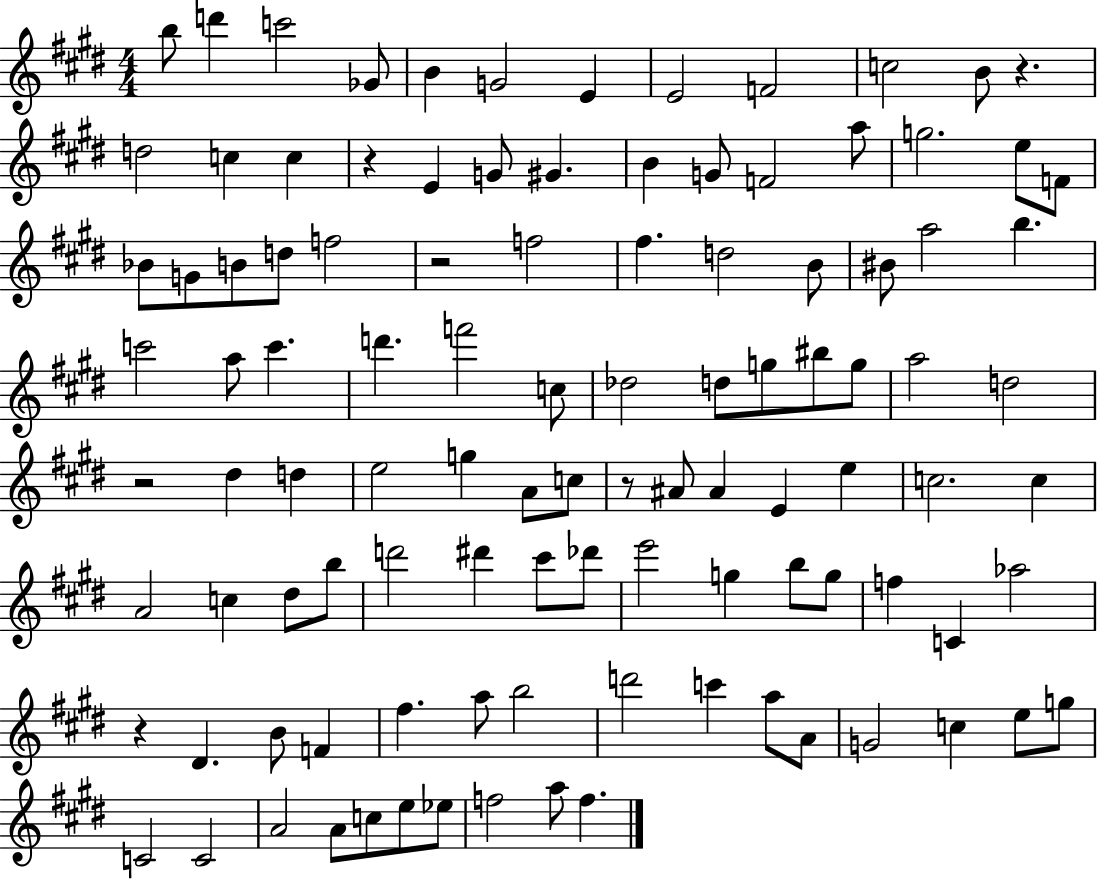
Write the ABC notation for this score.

X:1
T:
M:4/4
L:1/8
K:E
b =d'2 =c'4 _G | B2 =G4 E2 | E4 =F4 | =c4 B z3 |
=d4 =c2 =c2 | z2 E2 =G ^G3 | B2 =G =F4 a | =g6 e =F |
_B =G =B =d =f4 | z4 =f4 | f3 =d4 B | ^B a4 =b3 |
=c'4 a =c'3 | =d'3 =f'4 =c | _d4 =d =g ^b =g | a4 =d4 |
z4 d2 =d2 | e4 =g2 A =c | z ^A ^A2 E2 e2 | =c6 =c2 |
A4 =c2 d b | =d'4 ^d'2 c' _d' | e'4 =g2 b =g | =f2 =C2 _a4 |
z2 D3 B =F2 | f3 a b4 | =d'4 =c'2 a A | =G4 =c2 e =g |
=C4 =C4 | A4 A =c e _e | =f4 a =f3 |]